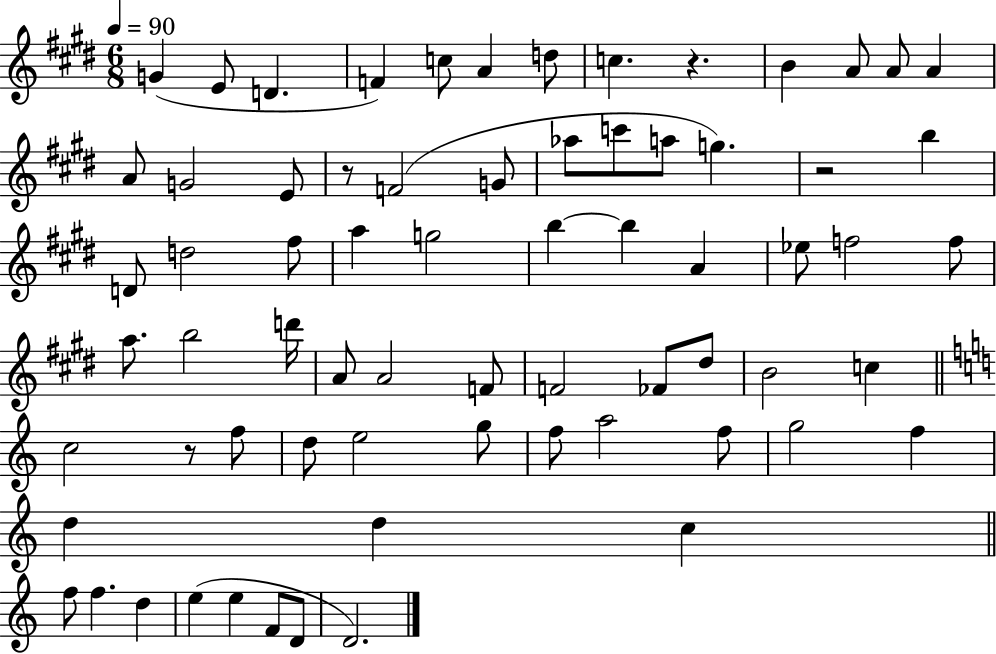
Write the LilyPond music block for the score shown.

{
  \clef treble
  \numericTimeSignature
  \time 6/8
  \key e \major
  \tempo 4 = 90
  g'4( e'8 d'4. | f'4) c''8 a'4 d''8 | c''4. r4. | b'4 a'8 a'8 a'4 | \break a'8 g'2 e'8 | r8 f'2( g'8 | aes''8 c'''8 a''8 g''4.) | r2 b''4 | \break d'8 d''2 fis''8 | a''4 g''2 | b''4~ b''4 a'4 | ees''8 f''2 f''8 | \break a''8. b''2 d'''16 | a'8 a'2 f'8 | f'2 fes'8 dis''8 | b'2 c''4 | \break \bar "||" \break \key a \minor c''2 r8 f''8 | d''8 e''2 g''8 | f''8 a''2 f''8 | g''2 f''4 | \break d''4 d''4 c''4 | \bar "||" \break \key c \major f''8 f''4. d''4 | e''4( e''4 f'8 d'8 | d'2.) | \bar "|."
}